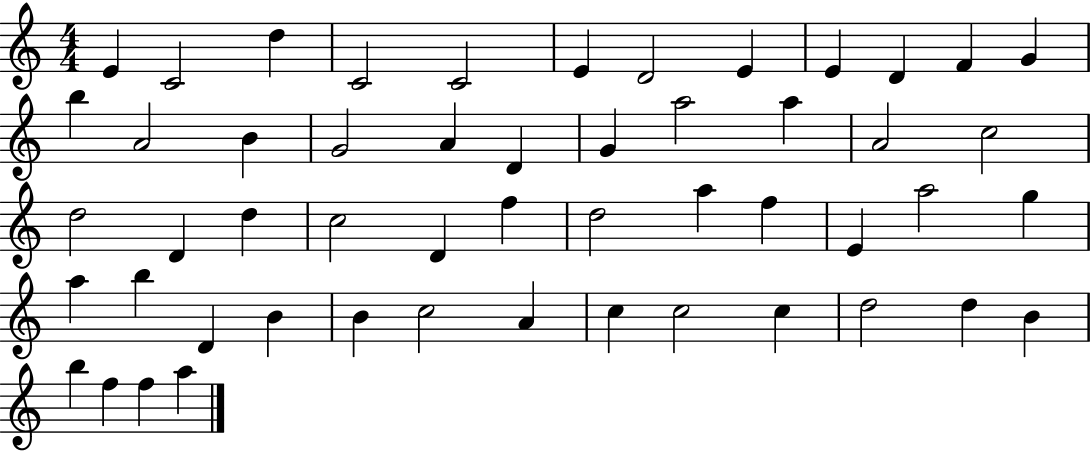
E4/q C4/h D5/q C4/h C4/h E4/q D4/h E4/q E4/q D4/q F4/q G4/q B5/q A4/h B4/q G4/h A4/q D4/q G4/q A5/h A5/q A4/h C5/h D5/h D4/q D5/q C5/h D4/q F5/q D5/h A5/q F5/q E4/q A5/h G5/q A5/q B5/q D4/q B4/q B4/q C5/h A4/q C5/q C5/h C5/q D5/h D5/q B4/q B5/q F5/q F5/q A5/q